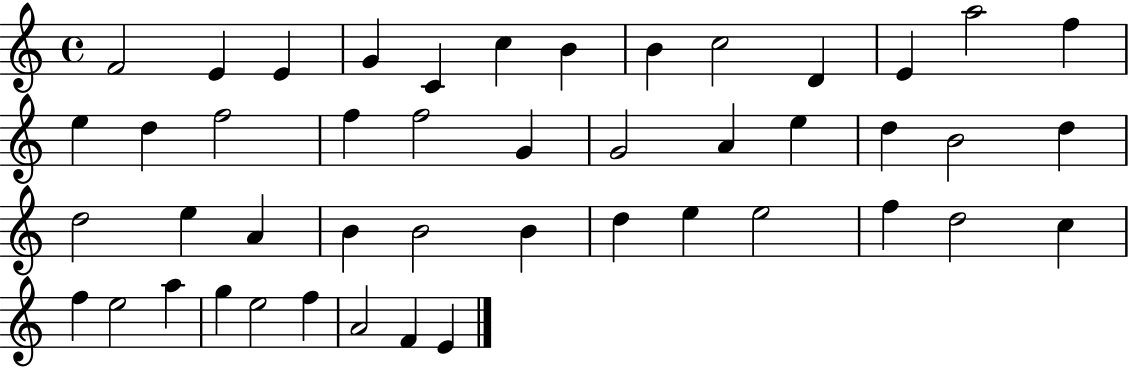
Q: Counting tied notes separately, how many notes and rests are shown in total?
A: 46